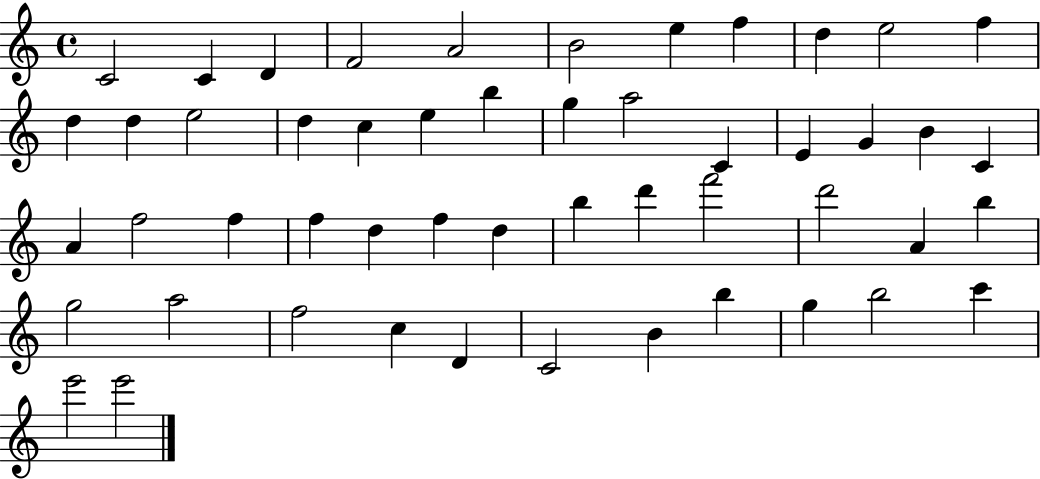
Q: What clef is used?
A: treble